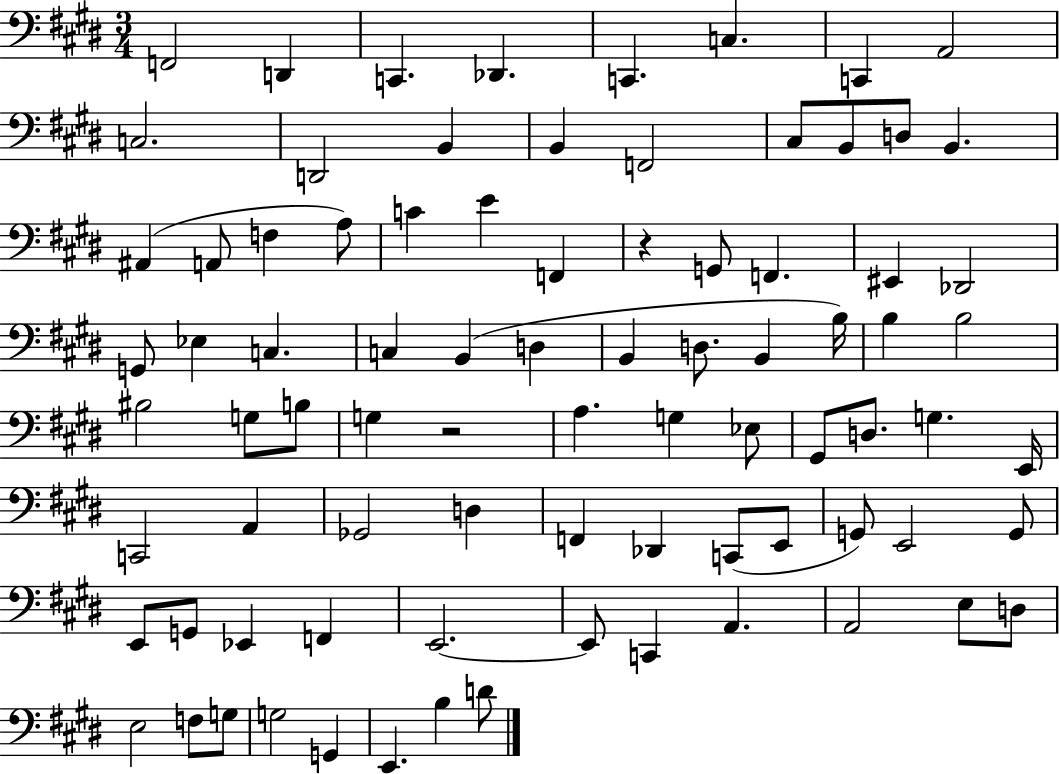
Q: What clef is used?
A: bass